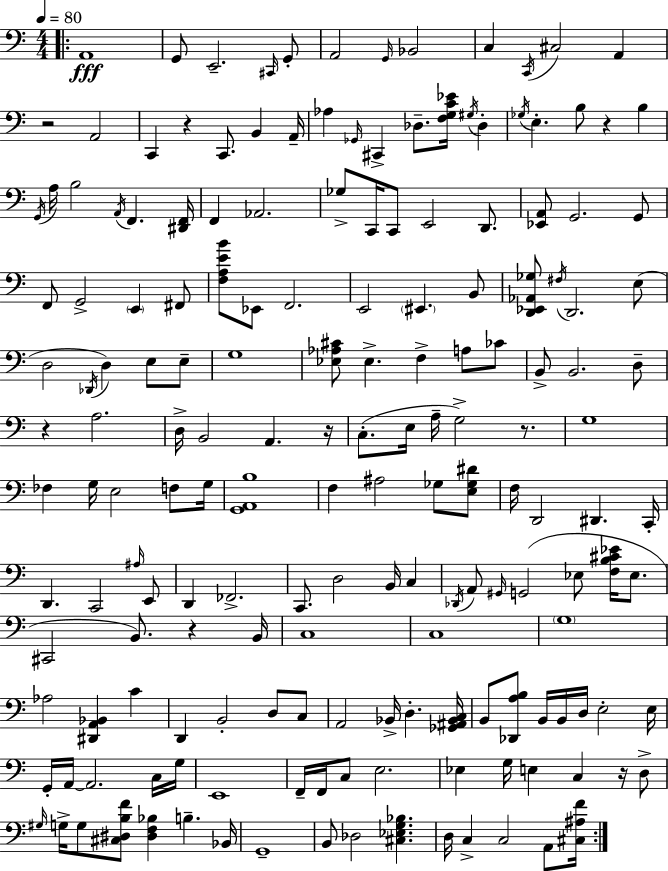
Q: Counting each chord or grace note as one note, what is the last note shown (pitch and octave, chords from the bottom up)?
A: [C#3,A#3,F4]